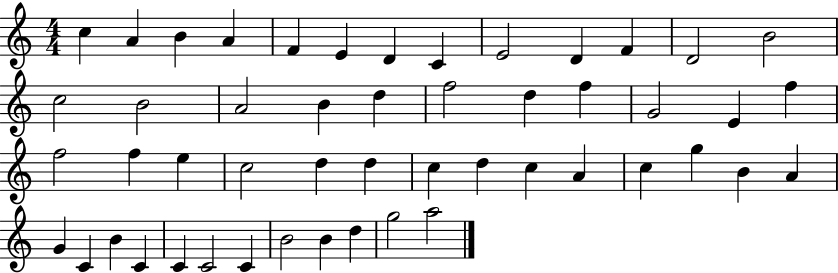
{
  \clef treble
  \numericTimeSignature
  \time 4/4
  \key c \major
  c''4 a'4 b'4 a'4 | f'4 e'4 d'4 c'4 | e'2 d'4 f'4 | d'2 b'2 | \break c''2 b'2 | a'2 b'4 d''4 | f''2 d''4 f''4 | g'2 e'4 f''4 | \break f''2 f''4 e''4 | c''2 d''4 d''4 | c''4 d''4 c''4 a'4 | c''4 g''4 b'4 a'4 | \break g'4 c'4 b'4 c'4 | c'4 c'2 c'4 | b'2 b'4 d''4 | g''2 a''2 | \break \bar "|."
}